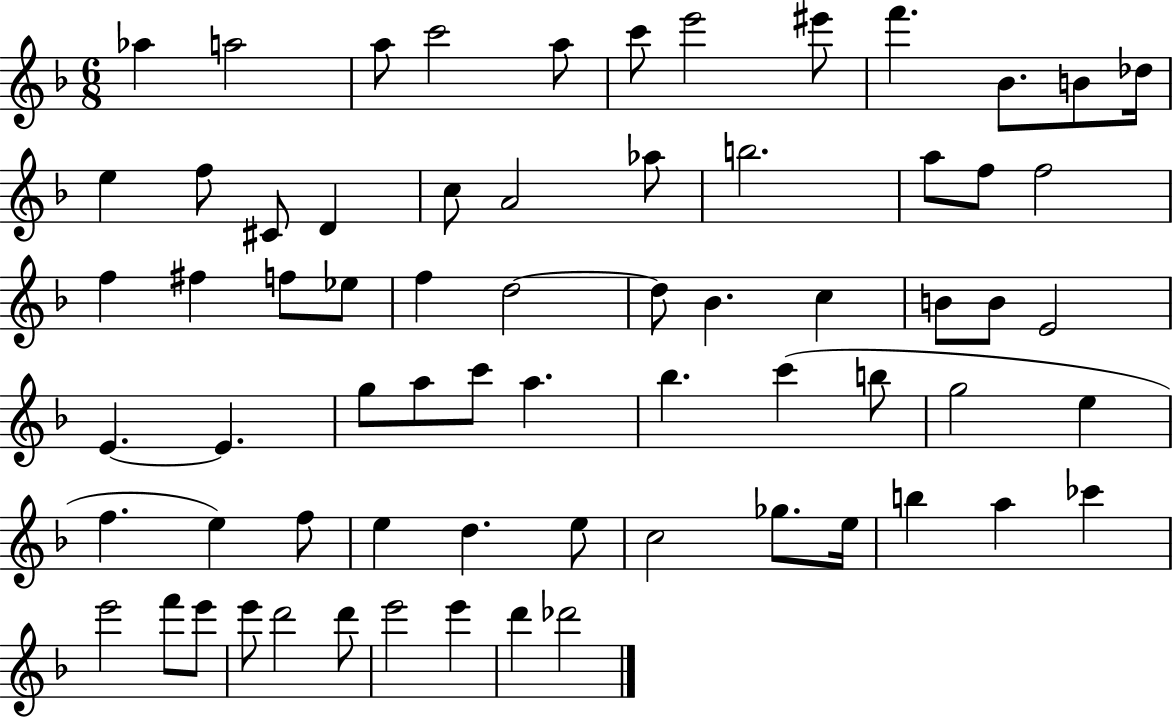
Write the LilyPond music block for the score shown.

{
  \clef treble
  \numericTimeSignature
  \time 6/8
  \key f \major
  aes''4 a''2 | a''8 c'''2 a''8 | c'''8 e'''2 eis'''8 | f'''4. bes'8. b'8 des''16 | \break e''4 f''8 cis'8 d'4 | c''8 a'2 aes''8 | b''2. | a''8 f''8 f''2 | \break f''4 fis''4 f''8 ees''8 | f''4 d''2~ | d''8 bes'4. c''4 | b'8 b'8 e'2 | \break e'4.~ e'4. | g''8 a''8 c'''8 a''4. | bes''4. c'''4( b''8 | g''2 e''4 | \break f''4. e''4) f''8 | e''4 d''4. e''8 | c''2 ges''8. e''16 | b''4 a''4 ces'''4 | \break e'''2 f'''8 e'''8 | e'''8 d'''2 d'''8 | e'''2 e'''4 | d'''4 des'''2 | \break \bar "|."
}